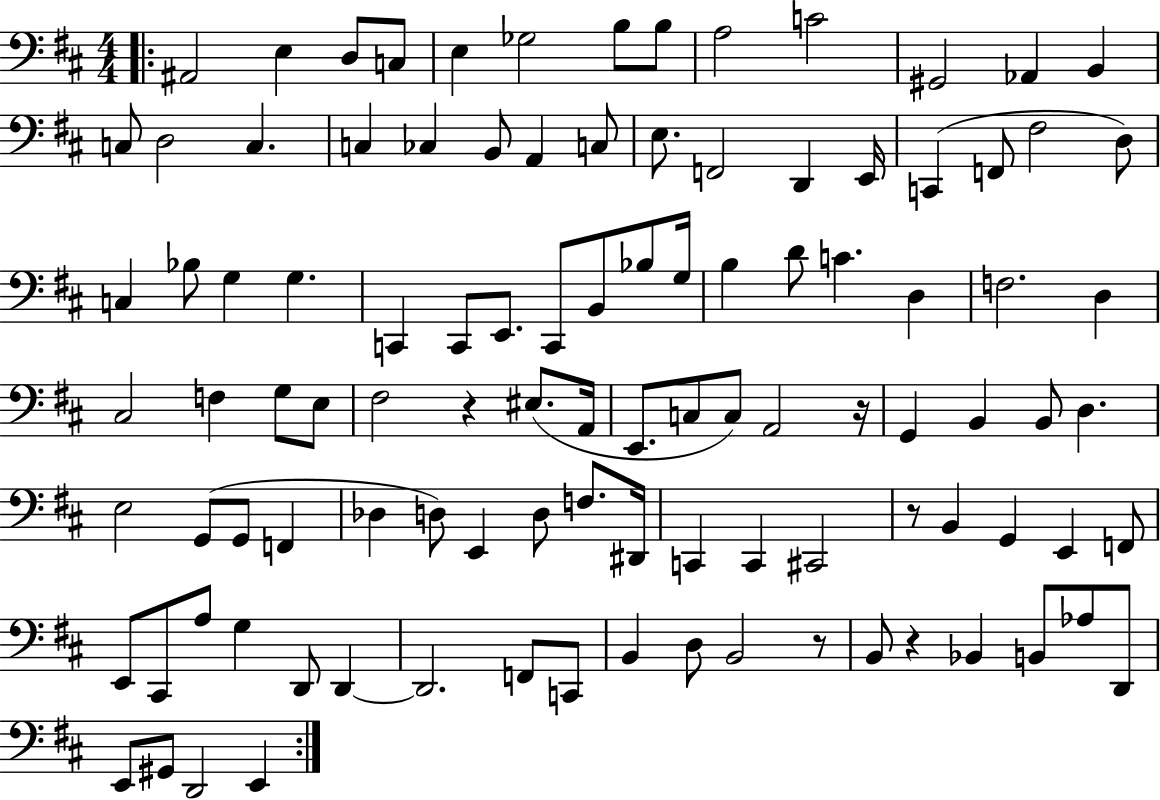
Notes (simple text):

A#2/h E3/q D3/e C3/e E3/q Gb3/h B3/e B3/e A3/h C4/h G#2/h Ab2/q B2/q C3/e D3/h C3/q. C3/q Cb3/q B2/e A2/q C3/e E3/e. F2/h D2/q E2/s C2/q F2/e F#3/h D3/e C3/q Bb3/e G3/q G3/q. C2/q C2/e E2/e. C2/e B2/e Bb3/e G3/s B3/q D4/e C4/q. D3/q F3/h. D3/q C#3/h F3/q G3/e E3/e F#3/h R/q E#3/e. A2/s E2/e. C3/e C3/e A2/h R/s G2/q B2/q B2/e D3/q. E3/h G2/e G2/e F2/q Db3/q D3/e E2/q D3/e F3/e. D#2/s C2/q C2/q C#2/h R/e B2/q G2/q E2/q F2/e E2/e C#2/e A3/e G3/q D2/e D2/q D2/h. F2/e C2/e B2/q D3/e B2/h R/e B2/e R/q Bb2/q B2/e Ab3/e D2/e E2/e G#2/e D2/h E2/q